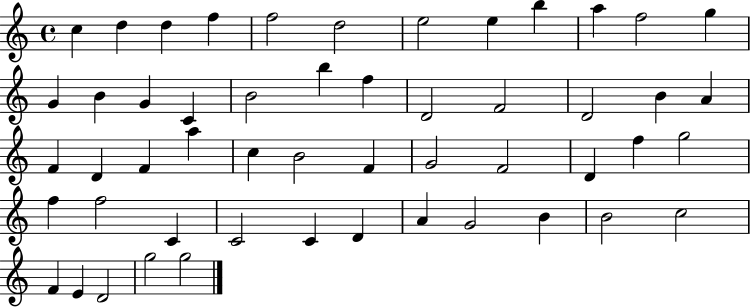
X:1
T:
M:C
L:1/8
K:C
c2 d2 d2 f2 | f4 d4 | e4 e2 b2 | a2 f4 g2 |
G2 B2 G2 C2 | B4 b2 f2 | D4 F4 | D4 B2 A2 |
F2 D2 F2 a2 | c2 B4 F2 | G4 F4 | D2 f2 g4 |
f2 f4 C2 | C4 C2 D2 | A2 G4 B2 | B4 c4 |
F2 E2 D4 | g4 g4 |]